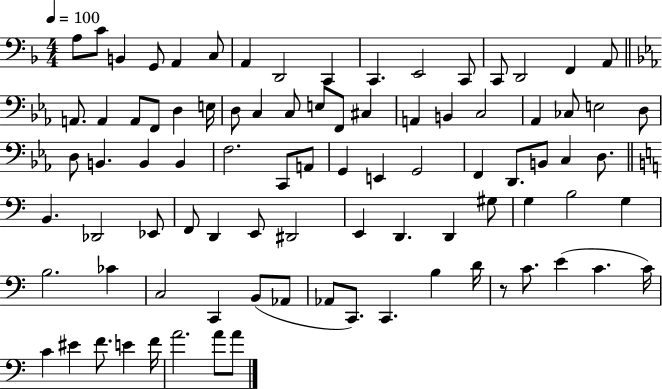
X:1
T:
M:4/4
L:1/8
Q:1/4=100
K:F clef=bass
A, C =B,,2 G,, A,,2 C, | A,,2 D,,4 C,,2 | C,,3 E,,4 C,, | C,, D,,4 F,,2 A,, ||
K:Eb clef=bass
=A,,3/2 =A,,2 =A,, F,, D,2 =E,/2 | D, C,2 C, =E, F,, ^C,2 | =A,,2 =B,,2 C,4 | A,,2 _C, =E,4 D, |
D, =B,,3 =B,,2 =B,,2 | F,6 C,, =A,, | G,,2 =E,,2 G,,4 | F,,2 D,,3/2 =B,, C,2 D,3/2 ||
K:Am clef=bass
B,,3 _D,,4 _E,, | F,, D,,2 E,, ^D,,4 | E,,2 D,,3 D,,2 ^G, | G,2 B,4 G,2 |
B,6 _C2 | C,4 C,,2 (B,, _A,, | _A,, C,,3/2) C,,3 B,2 D/2 | z C3/2 (E2 C3 C/2) |
C2 ^E2 F3/2 =E2 F/2 | A6 A A |]